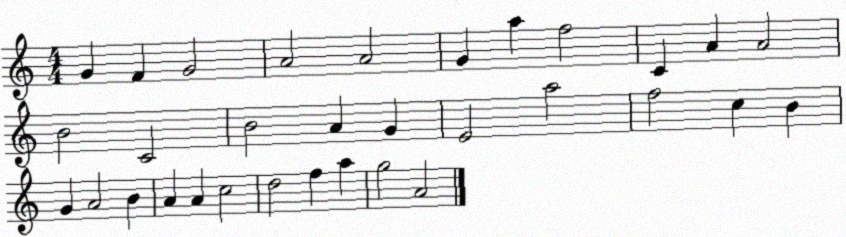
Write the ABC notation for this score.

X:1
T:
M:4/4
L:1/8
K:C
G2 F2 G4 | A4 A4 | G2 a2 f4 | C2 A2 A4 |
B4 C4 | B4 A2 G2 | E4 a4 | f4 c2 B2 |
G2 A4 B2 | A2 A2 c4 | d4 f2 a2 | g4 A4 |]